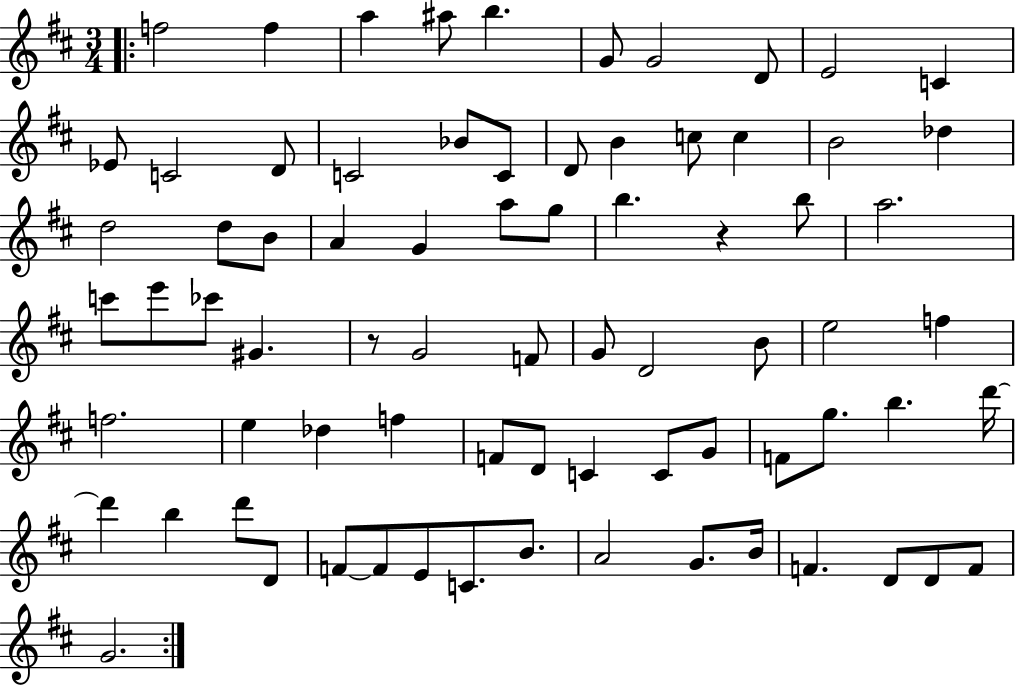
X:1
T:
M:3/4
L:1/8
K:D
|: =f4 =f2 | a2 ^a b3 | G G4 D | E4 =C2 |
_E =C4 D | =C4 _B =C | D B2 =c =c2 | B4 _d2 |
d4 d B | A2 G2 a g | b3 z2 b | a6 |
=c' e' _c' ^G3 | z G4 =F | G D4 B | e4 =f2 |
=f6 | e2 _d2 =f2 | =F D =C2 =C G | =F g3/2 b3 d'/2- |
d'2 b2 d' D | =F- =F E =C3/2 B3/2 | A4 G3/2 B/2 | =F3 D D =F |
G6 :|